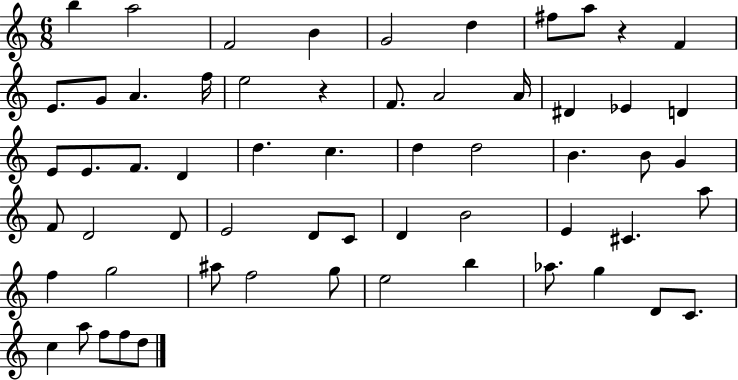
X:1
T:
M:6/8
L:1/8
K:C
b2 a4 | F4 B2 | G4 d2 | ^f a z2 =F2 |
E3/2 G A3 f/2 | e4 z2 | F3/2 A4 A/2 | ^D2 _E2 =D2 |
E E3/2 F3/2 D2 | d3 c3 | d2 d4 | B3 B G2 |
F D4 D | E4 D C | D2 B4 | E2 ^C3 a |
f2 g4 | ^a f4 g | e4 b2 | _a3/2 g2 D C3/2 |
c2 a f f d |]